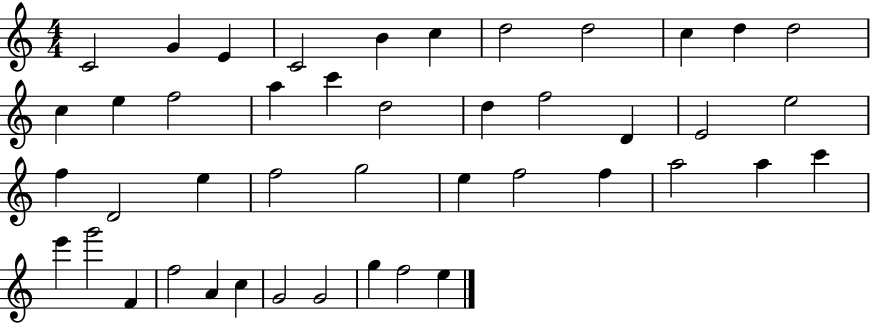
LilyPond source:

{
  \clef treble
  \numericTimeSignature
  \time 4/4
  \key c \major
  c'2 g'4 e'4 | c'2 b'4 c''4 | d''2 d''2 | c''4 d''4 d''2 | \break c''4 e''4 f''2 | a''4 c'''4 d''2 | d''4 f''2 d'4 | e'2 e''2 | \break f''4 d'2 e''4 | f''2 g''2 | e''4 f''2 f''4 | a''2 a''4 c'''4 | \break e'''4 g'''2 f'4 | f''2 a'4 c''4 | g'2 g'2 | g''4 f''2 e''4 | \break \bar "|."
}